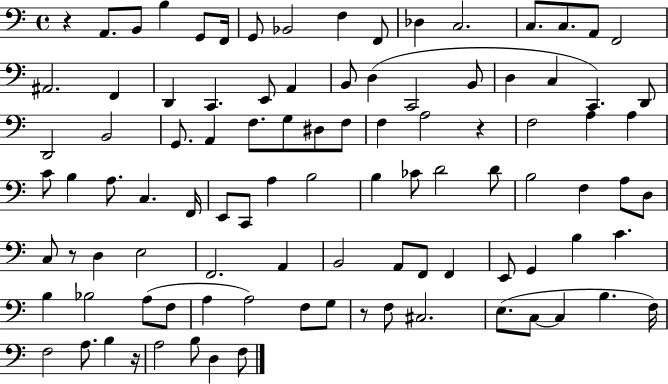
{
  \clef bass
  \time 4/4
  \defaultTimeSignature
  \key c \major
  r4 a,8. b,8 b4 g,8 f,16 | g,8 bes,2 f4 f,8 | des4 c2. | c8. c8. a,8 f,2 | \break ais,2. f,4 | d,4 c,4. e,8 a,4 | b,8 d4( c,2 b,8 | d4 c4 c,4.) d,8 | \break d,2 b,2 | g,8. a,4 f8. g8 dis8 f8 | f4 a2 r4 | f2 a4 a4 | \break c'8 b4 a8. c4. f,16 | e,8 c,8 a4 b2 | b4 ces'8 d'2 d'8 | b2 f4 a8 d8 | \break c8 r8 d4 e2 | f,2. a,4 | b,2 a,8 f,8 f,4 | e,8 g,4 b4 c'4. | \break b4 bes2 a8( f8 | a4 a2) f8 g8 | r8 f8 cis2. | e8.( c8~ c4 b4. f16) | \break f2 a8. b4 r16 | a2 b8 d4 f8 | \bar "|."
}